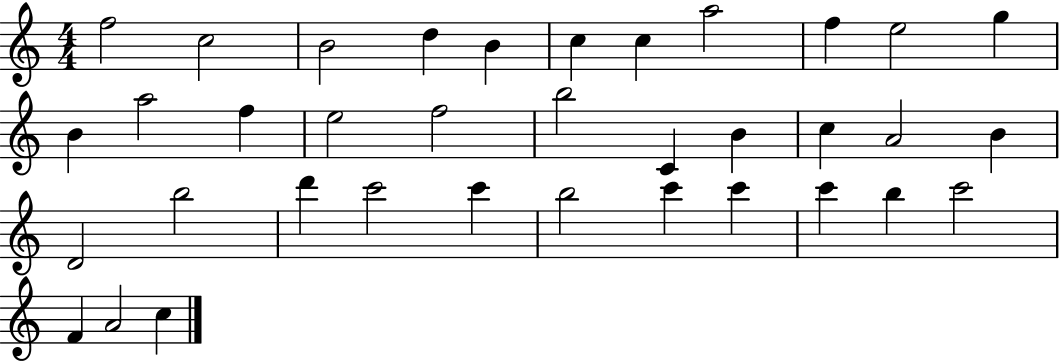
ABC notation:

X:1
T:
M:4/4
L:1/8
K:C
f4 c4 | B4 d2 B2 | c2 c2 a4 | f2 e4 g2 |
B2 a4 f2 | e4 f4 | b4 C2 B2 | c2 A4 B2 |
D4 b4 | d'2 c'4 c'2 | b4 c'2 c'2 | c'2 b2 c'4 |
F2 A4 c2 |]